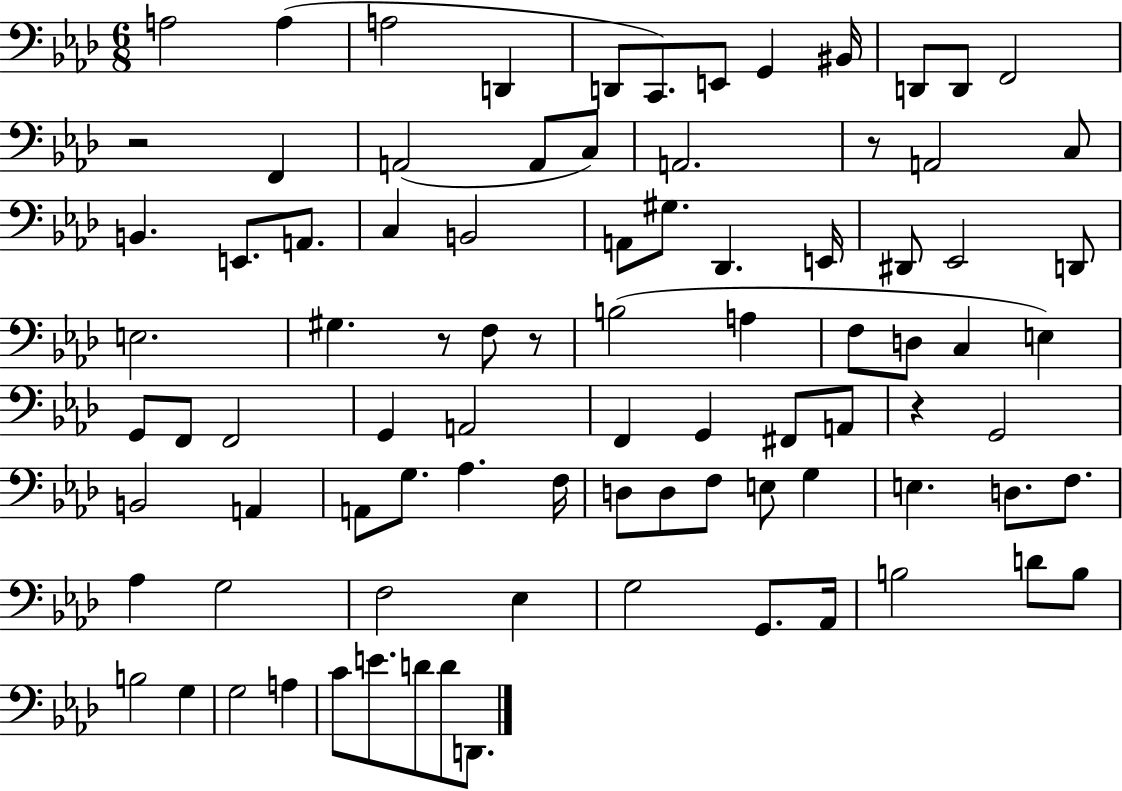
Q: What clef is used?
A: bass